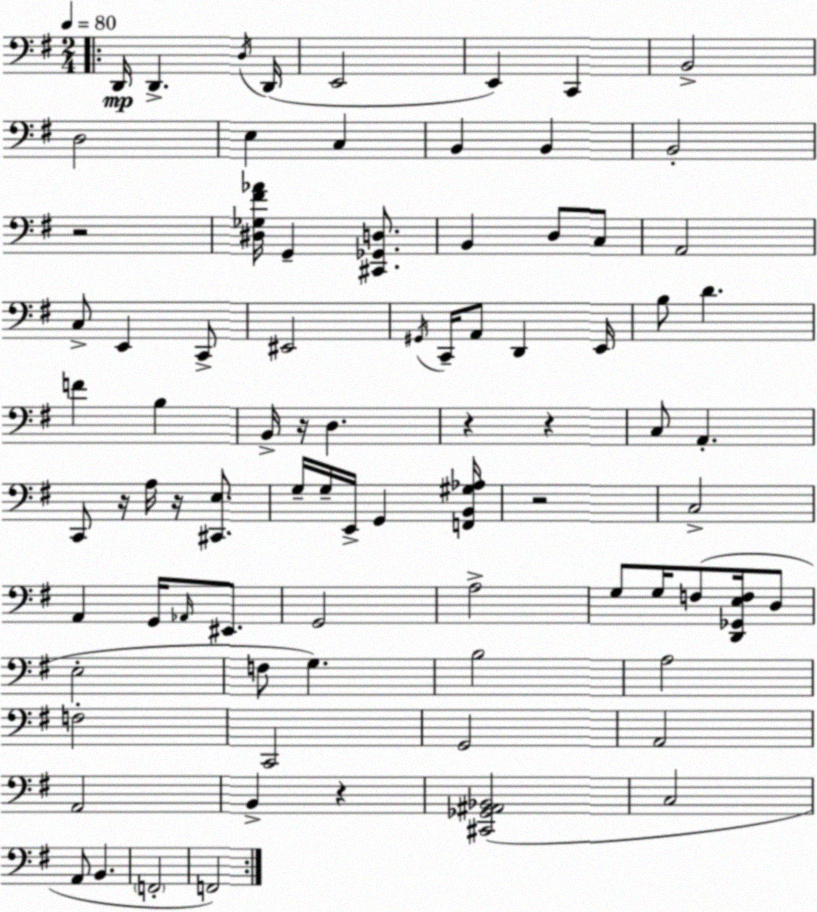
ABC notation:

X:1
T:
M:2/4
L:1/8
Q:1/4=80
K:G clef=bass
|: !mp!D,,/2 !accent!D,,3 {/D,/2} (D,,/2 | E,,4 | E,,2) C,,2 | !accent!B,,4 |
D,4 | E,2 C,2 | B,,2 B,,2 | .B,,4 |
z4 | [^D,_G,F_A]/2 !tenuto!=G,,2 [^C,,_G,,=D,]3/2 | B,,2 D, C, | A,,4 |
!accent!C, E,,2 !accent!C,, | ^E,,4 | {/^G,,/2} !tenuto!C,,/2 A,, D,,2 E,,/2 | B, D3 |
=F2 B,2 | !accent!B,,/2 z/2 D,3 | z2 z2 | C, .A,,3 |
C,, z/2 A,/2 z/2 [^C,,E,]3/2 | !tenuto!G,/2 !tenuto!G,/2 !accent!E,,/2 G,,2 [=F,,B,,^G,_A,]/2 | z4 | !accent!C,4 |
A,,2 G,,/2 {_A,,/2} ^E,,3/2 | G,,4 | !accent!A,4 | G, G,/2 (=F, [D,,_G,,E,=F,]/2 D, |
.E,4 | =F, G,3) | B,4 | A,4 |
.=F,4 | C,,4 | G,,4 | A,,4 |
A,,4 | !accent!B,,2 z2 | ([^C,,_G,,^A,,_B,,]4 | C,4 |
A,, B,,3 | .=F,,4 | =F,,4) :|